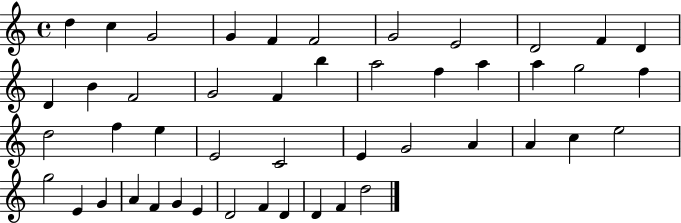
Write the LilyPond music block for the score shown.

{
  \clef treble
  \time 4/4
  \defaultTimeSignature
  \key c \major
  d''4 c''4 g'2 | g'4 f'4 f'2 | g'2 e'2 | d'2 f'4 d'4 | \break d'4 b'4 f'2 | g'2 f'4 b''4 | a''2 f''4 a''4 | a''4 g''2 f''4 | \break d''2 f''4 e''4 | e'2 c'2 | e'4 g'2 a'4 | a'4 c''4 e''2 | \break g''2 e'4 g'4 | a'4 f'4 g'4 e'4 | d'2 f'4 d'4 | d'4 f'4 d''2 | \break \bar "|."
}